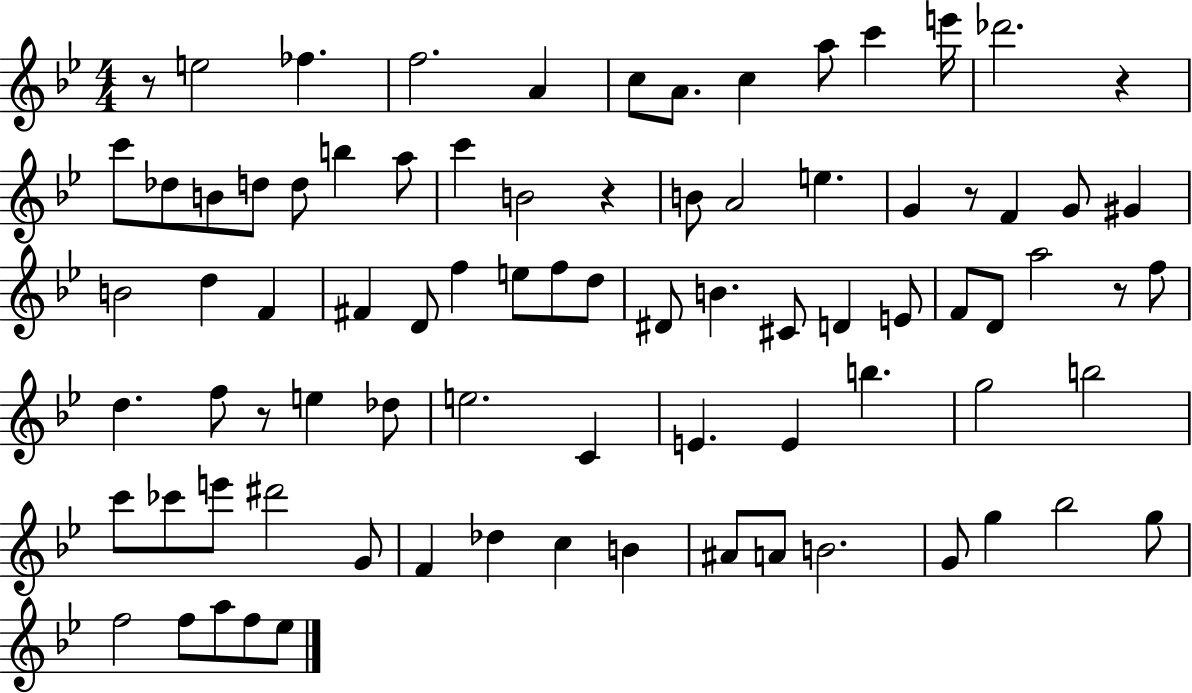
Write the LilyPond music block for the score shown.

{
  \clef treble
  \numericTimeSignature
  \time 4/4
  \key bes \major
  r8 e''2 fes''4. | f''2. a'4 | c''8 a'8. c''4 a''8 c'''4 e'''16 | des'''2. r4 | \break c'''8 des''8 b'8 d''8 d''8 b''4 a''8 | c'''4 b'2 r4 | b'8 a'2 e''4. | g'4 r8 f'4 g'8 gis'4 | \break b'2 d''4 f'4 | fis'4 d'8 f''4 e''8 f''8 d''8 | dis'8 b'4. cis'8 d'4 e'8 | f'8 d'8 a''2 r8 f''8 | \break d''4. f''8 r8 e''4 des''8 | e''2. c'4 | e'4. e'4 b''4. | g''2 b''2 | \break c'''8 ces'''8 e'''8 dis'''2 g'8 | f'4 des''4 c''4 b'4 | ais'8 a'8 b'2. | g'8 g''4 bes''2 g''8 | \break f''2 f''8 a''8 f''8 ees''8 | \bar "|."
}